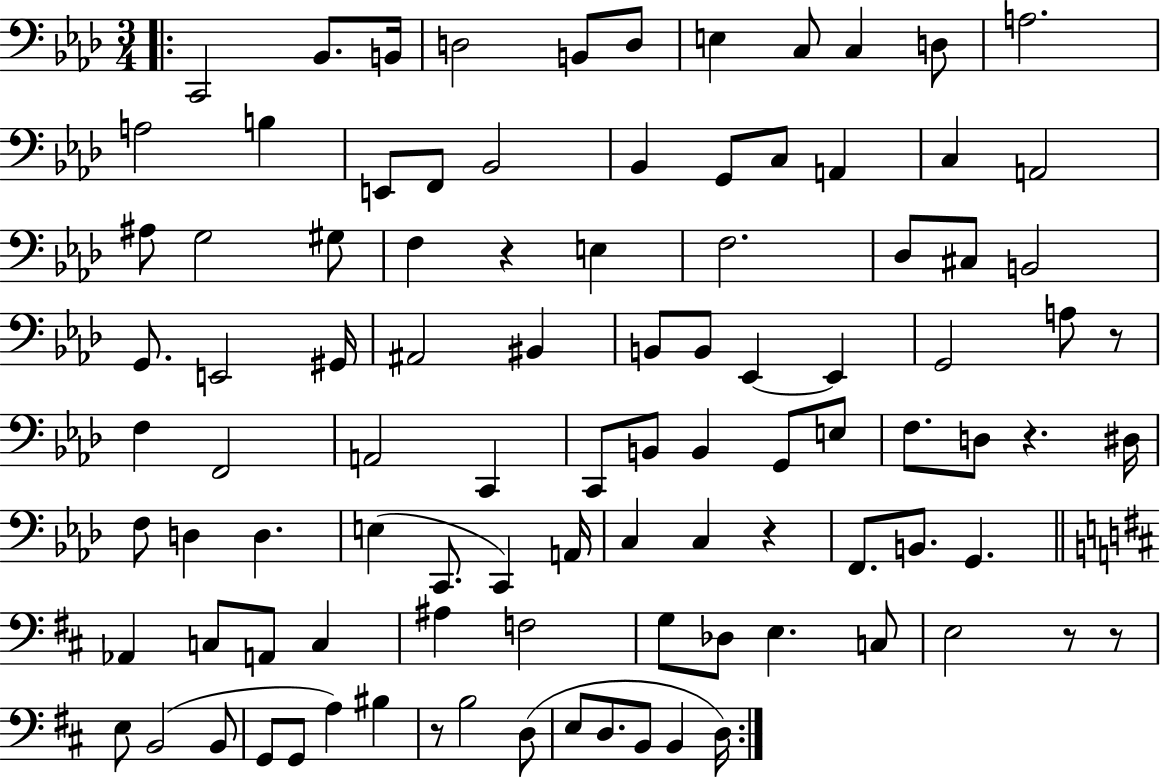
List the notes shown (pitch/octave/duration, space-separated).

C2/h Bb2/e. B2/s D3/h B2/e D3/e E3/q C3/e C3/q D3/e A3/h. A3/h B3/q E2/e F2/e Bb2/h Bb2/q G2/e C3/e A2/q C3/q A2/h A#3/e G3/h G#3/e F3/q R/q E3/q F3/h. Db3/e C#3/e B2/h G2/e. E2/h G#2/s A#2/h B#2/q B2/e B2/e Eb2/q Eb2/q G2/h A3/e R/e F3/q F2/h A2/h C2/q C2/e B2/e B2/q G2/e E3/e F3/e. D3/e R/q. D#3/s F3/e D3/q D3/q. E3/q C2/e. C2/q A2/s C3/q C3/q R/q F2/e. B2/e. G2/q. Ab2/q C3/e A2/e C3/q A#3/q F3/h G3/e Db3/e E3/q. C3/e E3/h R/e R/e E3/e B2/h B2/e G2/e G2/e A3/q B#3/q R/e B3/h D3/e E3/e D3/e. B2/e B2/q D3/s